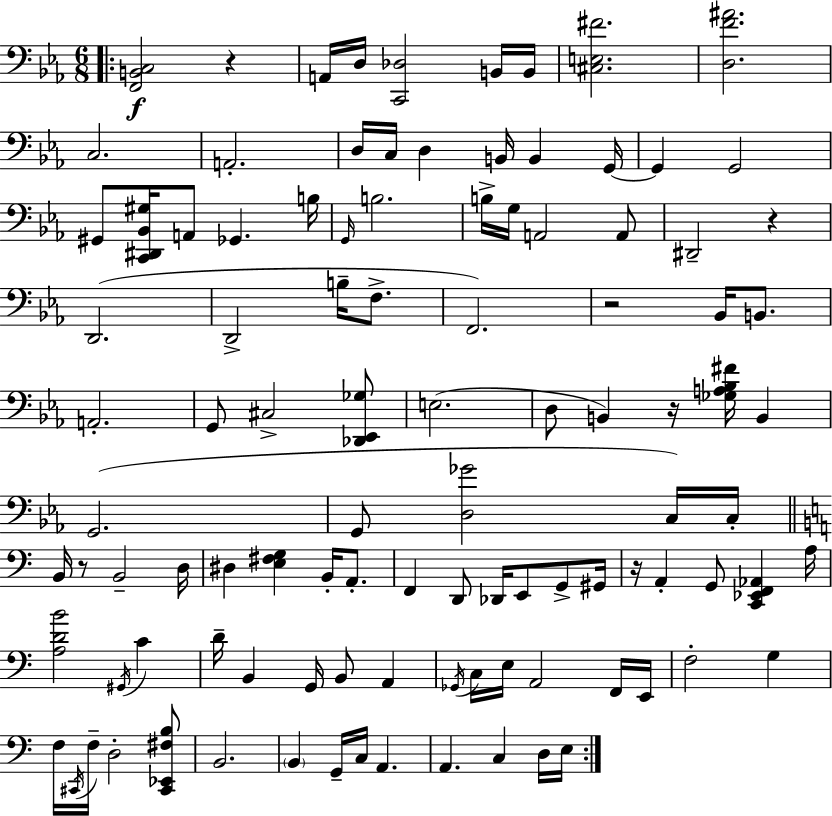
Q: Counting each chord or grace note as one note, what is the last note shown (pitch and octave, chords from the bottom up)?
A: E3